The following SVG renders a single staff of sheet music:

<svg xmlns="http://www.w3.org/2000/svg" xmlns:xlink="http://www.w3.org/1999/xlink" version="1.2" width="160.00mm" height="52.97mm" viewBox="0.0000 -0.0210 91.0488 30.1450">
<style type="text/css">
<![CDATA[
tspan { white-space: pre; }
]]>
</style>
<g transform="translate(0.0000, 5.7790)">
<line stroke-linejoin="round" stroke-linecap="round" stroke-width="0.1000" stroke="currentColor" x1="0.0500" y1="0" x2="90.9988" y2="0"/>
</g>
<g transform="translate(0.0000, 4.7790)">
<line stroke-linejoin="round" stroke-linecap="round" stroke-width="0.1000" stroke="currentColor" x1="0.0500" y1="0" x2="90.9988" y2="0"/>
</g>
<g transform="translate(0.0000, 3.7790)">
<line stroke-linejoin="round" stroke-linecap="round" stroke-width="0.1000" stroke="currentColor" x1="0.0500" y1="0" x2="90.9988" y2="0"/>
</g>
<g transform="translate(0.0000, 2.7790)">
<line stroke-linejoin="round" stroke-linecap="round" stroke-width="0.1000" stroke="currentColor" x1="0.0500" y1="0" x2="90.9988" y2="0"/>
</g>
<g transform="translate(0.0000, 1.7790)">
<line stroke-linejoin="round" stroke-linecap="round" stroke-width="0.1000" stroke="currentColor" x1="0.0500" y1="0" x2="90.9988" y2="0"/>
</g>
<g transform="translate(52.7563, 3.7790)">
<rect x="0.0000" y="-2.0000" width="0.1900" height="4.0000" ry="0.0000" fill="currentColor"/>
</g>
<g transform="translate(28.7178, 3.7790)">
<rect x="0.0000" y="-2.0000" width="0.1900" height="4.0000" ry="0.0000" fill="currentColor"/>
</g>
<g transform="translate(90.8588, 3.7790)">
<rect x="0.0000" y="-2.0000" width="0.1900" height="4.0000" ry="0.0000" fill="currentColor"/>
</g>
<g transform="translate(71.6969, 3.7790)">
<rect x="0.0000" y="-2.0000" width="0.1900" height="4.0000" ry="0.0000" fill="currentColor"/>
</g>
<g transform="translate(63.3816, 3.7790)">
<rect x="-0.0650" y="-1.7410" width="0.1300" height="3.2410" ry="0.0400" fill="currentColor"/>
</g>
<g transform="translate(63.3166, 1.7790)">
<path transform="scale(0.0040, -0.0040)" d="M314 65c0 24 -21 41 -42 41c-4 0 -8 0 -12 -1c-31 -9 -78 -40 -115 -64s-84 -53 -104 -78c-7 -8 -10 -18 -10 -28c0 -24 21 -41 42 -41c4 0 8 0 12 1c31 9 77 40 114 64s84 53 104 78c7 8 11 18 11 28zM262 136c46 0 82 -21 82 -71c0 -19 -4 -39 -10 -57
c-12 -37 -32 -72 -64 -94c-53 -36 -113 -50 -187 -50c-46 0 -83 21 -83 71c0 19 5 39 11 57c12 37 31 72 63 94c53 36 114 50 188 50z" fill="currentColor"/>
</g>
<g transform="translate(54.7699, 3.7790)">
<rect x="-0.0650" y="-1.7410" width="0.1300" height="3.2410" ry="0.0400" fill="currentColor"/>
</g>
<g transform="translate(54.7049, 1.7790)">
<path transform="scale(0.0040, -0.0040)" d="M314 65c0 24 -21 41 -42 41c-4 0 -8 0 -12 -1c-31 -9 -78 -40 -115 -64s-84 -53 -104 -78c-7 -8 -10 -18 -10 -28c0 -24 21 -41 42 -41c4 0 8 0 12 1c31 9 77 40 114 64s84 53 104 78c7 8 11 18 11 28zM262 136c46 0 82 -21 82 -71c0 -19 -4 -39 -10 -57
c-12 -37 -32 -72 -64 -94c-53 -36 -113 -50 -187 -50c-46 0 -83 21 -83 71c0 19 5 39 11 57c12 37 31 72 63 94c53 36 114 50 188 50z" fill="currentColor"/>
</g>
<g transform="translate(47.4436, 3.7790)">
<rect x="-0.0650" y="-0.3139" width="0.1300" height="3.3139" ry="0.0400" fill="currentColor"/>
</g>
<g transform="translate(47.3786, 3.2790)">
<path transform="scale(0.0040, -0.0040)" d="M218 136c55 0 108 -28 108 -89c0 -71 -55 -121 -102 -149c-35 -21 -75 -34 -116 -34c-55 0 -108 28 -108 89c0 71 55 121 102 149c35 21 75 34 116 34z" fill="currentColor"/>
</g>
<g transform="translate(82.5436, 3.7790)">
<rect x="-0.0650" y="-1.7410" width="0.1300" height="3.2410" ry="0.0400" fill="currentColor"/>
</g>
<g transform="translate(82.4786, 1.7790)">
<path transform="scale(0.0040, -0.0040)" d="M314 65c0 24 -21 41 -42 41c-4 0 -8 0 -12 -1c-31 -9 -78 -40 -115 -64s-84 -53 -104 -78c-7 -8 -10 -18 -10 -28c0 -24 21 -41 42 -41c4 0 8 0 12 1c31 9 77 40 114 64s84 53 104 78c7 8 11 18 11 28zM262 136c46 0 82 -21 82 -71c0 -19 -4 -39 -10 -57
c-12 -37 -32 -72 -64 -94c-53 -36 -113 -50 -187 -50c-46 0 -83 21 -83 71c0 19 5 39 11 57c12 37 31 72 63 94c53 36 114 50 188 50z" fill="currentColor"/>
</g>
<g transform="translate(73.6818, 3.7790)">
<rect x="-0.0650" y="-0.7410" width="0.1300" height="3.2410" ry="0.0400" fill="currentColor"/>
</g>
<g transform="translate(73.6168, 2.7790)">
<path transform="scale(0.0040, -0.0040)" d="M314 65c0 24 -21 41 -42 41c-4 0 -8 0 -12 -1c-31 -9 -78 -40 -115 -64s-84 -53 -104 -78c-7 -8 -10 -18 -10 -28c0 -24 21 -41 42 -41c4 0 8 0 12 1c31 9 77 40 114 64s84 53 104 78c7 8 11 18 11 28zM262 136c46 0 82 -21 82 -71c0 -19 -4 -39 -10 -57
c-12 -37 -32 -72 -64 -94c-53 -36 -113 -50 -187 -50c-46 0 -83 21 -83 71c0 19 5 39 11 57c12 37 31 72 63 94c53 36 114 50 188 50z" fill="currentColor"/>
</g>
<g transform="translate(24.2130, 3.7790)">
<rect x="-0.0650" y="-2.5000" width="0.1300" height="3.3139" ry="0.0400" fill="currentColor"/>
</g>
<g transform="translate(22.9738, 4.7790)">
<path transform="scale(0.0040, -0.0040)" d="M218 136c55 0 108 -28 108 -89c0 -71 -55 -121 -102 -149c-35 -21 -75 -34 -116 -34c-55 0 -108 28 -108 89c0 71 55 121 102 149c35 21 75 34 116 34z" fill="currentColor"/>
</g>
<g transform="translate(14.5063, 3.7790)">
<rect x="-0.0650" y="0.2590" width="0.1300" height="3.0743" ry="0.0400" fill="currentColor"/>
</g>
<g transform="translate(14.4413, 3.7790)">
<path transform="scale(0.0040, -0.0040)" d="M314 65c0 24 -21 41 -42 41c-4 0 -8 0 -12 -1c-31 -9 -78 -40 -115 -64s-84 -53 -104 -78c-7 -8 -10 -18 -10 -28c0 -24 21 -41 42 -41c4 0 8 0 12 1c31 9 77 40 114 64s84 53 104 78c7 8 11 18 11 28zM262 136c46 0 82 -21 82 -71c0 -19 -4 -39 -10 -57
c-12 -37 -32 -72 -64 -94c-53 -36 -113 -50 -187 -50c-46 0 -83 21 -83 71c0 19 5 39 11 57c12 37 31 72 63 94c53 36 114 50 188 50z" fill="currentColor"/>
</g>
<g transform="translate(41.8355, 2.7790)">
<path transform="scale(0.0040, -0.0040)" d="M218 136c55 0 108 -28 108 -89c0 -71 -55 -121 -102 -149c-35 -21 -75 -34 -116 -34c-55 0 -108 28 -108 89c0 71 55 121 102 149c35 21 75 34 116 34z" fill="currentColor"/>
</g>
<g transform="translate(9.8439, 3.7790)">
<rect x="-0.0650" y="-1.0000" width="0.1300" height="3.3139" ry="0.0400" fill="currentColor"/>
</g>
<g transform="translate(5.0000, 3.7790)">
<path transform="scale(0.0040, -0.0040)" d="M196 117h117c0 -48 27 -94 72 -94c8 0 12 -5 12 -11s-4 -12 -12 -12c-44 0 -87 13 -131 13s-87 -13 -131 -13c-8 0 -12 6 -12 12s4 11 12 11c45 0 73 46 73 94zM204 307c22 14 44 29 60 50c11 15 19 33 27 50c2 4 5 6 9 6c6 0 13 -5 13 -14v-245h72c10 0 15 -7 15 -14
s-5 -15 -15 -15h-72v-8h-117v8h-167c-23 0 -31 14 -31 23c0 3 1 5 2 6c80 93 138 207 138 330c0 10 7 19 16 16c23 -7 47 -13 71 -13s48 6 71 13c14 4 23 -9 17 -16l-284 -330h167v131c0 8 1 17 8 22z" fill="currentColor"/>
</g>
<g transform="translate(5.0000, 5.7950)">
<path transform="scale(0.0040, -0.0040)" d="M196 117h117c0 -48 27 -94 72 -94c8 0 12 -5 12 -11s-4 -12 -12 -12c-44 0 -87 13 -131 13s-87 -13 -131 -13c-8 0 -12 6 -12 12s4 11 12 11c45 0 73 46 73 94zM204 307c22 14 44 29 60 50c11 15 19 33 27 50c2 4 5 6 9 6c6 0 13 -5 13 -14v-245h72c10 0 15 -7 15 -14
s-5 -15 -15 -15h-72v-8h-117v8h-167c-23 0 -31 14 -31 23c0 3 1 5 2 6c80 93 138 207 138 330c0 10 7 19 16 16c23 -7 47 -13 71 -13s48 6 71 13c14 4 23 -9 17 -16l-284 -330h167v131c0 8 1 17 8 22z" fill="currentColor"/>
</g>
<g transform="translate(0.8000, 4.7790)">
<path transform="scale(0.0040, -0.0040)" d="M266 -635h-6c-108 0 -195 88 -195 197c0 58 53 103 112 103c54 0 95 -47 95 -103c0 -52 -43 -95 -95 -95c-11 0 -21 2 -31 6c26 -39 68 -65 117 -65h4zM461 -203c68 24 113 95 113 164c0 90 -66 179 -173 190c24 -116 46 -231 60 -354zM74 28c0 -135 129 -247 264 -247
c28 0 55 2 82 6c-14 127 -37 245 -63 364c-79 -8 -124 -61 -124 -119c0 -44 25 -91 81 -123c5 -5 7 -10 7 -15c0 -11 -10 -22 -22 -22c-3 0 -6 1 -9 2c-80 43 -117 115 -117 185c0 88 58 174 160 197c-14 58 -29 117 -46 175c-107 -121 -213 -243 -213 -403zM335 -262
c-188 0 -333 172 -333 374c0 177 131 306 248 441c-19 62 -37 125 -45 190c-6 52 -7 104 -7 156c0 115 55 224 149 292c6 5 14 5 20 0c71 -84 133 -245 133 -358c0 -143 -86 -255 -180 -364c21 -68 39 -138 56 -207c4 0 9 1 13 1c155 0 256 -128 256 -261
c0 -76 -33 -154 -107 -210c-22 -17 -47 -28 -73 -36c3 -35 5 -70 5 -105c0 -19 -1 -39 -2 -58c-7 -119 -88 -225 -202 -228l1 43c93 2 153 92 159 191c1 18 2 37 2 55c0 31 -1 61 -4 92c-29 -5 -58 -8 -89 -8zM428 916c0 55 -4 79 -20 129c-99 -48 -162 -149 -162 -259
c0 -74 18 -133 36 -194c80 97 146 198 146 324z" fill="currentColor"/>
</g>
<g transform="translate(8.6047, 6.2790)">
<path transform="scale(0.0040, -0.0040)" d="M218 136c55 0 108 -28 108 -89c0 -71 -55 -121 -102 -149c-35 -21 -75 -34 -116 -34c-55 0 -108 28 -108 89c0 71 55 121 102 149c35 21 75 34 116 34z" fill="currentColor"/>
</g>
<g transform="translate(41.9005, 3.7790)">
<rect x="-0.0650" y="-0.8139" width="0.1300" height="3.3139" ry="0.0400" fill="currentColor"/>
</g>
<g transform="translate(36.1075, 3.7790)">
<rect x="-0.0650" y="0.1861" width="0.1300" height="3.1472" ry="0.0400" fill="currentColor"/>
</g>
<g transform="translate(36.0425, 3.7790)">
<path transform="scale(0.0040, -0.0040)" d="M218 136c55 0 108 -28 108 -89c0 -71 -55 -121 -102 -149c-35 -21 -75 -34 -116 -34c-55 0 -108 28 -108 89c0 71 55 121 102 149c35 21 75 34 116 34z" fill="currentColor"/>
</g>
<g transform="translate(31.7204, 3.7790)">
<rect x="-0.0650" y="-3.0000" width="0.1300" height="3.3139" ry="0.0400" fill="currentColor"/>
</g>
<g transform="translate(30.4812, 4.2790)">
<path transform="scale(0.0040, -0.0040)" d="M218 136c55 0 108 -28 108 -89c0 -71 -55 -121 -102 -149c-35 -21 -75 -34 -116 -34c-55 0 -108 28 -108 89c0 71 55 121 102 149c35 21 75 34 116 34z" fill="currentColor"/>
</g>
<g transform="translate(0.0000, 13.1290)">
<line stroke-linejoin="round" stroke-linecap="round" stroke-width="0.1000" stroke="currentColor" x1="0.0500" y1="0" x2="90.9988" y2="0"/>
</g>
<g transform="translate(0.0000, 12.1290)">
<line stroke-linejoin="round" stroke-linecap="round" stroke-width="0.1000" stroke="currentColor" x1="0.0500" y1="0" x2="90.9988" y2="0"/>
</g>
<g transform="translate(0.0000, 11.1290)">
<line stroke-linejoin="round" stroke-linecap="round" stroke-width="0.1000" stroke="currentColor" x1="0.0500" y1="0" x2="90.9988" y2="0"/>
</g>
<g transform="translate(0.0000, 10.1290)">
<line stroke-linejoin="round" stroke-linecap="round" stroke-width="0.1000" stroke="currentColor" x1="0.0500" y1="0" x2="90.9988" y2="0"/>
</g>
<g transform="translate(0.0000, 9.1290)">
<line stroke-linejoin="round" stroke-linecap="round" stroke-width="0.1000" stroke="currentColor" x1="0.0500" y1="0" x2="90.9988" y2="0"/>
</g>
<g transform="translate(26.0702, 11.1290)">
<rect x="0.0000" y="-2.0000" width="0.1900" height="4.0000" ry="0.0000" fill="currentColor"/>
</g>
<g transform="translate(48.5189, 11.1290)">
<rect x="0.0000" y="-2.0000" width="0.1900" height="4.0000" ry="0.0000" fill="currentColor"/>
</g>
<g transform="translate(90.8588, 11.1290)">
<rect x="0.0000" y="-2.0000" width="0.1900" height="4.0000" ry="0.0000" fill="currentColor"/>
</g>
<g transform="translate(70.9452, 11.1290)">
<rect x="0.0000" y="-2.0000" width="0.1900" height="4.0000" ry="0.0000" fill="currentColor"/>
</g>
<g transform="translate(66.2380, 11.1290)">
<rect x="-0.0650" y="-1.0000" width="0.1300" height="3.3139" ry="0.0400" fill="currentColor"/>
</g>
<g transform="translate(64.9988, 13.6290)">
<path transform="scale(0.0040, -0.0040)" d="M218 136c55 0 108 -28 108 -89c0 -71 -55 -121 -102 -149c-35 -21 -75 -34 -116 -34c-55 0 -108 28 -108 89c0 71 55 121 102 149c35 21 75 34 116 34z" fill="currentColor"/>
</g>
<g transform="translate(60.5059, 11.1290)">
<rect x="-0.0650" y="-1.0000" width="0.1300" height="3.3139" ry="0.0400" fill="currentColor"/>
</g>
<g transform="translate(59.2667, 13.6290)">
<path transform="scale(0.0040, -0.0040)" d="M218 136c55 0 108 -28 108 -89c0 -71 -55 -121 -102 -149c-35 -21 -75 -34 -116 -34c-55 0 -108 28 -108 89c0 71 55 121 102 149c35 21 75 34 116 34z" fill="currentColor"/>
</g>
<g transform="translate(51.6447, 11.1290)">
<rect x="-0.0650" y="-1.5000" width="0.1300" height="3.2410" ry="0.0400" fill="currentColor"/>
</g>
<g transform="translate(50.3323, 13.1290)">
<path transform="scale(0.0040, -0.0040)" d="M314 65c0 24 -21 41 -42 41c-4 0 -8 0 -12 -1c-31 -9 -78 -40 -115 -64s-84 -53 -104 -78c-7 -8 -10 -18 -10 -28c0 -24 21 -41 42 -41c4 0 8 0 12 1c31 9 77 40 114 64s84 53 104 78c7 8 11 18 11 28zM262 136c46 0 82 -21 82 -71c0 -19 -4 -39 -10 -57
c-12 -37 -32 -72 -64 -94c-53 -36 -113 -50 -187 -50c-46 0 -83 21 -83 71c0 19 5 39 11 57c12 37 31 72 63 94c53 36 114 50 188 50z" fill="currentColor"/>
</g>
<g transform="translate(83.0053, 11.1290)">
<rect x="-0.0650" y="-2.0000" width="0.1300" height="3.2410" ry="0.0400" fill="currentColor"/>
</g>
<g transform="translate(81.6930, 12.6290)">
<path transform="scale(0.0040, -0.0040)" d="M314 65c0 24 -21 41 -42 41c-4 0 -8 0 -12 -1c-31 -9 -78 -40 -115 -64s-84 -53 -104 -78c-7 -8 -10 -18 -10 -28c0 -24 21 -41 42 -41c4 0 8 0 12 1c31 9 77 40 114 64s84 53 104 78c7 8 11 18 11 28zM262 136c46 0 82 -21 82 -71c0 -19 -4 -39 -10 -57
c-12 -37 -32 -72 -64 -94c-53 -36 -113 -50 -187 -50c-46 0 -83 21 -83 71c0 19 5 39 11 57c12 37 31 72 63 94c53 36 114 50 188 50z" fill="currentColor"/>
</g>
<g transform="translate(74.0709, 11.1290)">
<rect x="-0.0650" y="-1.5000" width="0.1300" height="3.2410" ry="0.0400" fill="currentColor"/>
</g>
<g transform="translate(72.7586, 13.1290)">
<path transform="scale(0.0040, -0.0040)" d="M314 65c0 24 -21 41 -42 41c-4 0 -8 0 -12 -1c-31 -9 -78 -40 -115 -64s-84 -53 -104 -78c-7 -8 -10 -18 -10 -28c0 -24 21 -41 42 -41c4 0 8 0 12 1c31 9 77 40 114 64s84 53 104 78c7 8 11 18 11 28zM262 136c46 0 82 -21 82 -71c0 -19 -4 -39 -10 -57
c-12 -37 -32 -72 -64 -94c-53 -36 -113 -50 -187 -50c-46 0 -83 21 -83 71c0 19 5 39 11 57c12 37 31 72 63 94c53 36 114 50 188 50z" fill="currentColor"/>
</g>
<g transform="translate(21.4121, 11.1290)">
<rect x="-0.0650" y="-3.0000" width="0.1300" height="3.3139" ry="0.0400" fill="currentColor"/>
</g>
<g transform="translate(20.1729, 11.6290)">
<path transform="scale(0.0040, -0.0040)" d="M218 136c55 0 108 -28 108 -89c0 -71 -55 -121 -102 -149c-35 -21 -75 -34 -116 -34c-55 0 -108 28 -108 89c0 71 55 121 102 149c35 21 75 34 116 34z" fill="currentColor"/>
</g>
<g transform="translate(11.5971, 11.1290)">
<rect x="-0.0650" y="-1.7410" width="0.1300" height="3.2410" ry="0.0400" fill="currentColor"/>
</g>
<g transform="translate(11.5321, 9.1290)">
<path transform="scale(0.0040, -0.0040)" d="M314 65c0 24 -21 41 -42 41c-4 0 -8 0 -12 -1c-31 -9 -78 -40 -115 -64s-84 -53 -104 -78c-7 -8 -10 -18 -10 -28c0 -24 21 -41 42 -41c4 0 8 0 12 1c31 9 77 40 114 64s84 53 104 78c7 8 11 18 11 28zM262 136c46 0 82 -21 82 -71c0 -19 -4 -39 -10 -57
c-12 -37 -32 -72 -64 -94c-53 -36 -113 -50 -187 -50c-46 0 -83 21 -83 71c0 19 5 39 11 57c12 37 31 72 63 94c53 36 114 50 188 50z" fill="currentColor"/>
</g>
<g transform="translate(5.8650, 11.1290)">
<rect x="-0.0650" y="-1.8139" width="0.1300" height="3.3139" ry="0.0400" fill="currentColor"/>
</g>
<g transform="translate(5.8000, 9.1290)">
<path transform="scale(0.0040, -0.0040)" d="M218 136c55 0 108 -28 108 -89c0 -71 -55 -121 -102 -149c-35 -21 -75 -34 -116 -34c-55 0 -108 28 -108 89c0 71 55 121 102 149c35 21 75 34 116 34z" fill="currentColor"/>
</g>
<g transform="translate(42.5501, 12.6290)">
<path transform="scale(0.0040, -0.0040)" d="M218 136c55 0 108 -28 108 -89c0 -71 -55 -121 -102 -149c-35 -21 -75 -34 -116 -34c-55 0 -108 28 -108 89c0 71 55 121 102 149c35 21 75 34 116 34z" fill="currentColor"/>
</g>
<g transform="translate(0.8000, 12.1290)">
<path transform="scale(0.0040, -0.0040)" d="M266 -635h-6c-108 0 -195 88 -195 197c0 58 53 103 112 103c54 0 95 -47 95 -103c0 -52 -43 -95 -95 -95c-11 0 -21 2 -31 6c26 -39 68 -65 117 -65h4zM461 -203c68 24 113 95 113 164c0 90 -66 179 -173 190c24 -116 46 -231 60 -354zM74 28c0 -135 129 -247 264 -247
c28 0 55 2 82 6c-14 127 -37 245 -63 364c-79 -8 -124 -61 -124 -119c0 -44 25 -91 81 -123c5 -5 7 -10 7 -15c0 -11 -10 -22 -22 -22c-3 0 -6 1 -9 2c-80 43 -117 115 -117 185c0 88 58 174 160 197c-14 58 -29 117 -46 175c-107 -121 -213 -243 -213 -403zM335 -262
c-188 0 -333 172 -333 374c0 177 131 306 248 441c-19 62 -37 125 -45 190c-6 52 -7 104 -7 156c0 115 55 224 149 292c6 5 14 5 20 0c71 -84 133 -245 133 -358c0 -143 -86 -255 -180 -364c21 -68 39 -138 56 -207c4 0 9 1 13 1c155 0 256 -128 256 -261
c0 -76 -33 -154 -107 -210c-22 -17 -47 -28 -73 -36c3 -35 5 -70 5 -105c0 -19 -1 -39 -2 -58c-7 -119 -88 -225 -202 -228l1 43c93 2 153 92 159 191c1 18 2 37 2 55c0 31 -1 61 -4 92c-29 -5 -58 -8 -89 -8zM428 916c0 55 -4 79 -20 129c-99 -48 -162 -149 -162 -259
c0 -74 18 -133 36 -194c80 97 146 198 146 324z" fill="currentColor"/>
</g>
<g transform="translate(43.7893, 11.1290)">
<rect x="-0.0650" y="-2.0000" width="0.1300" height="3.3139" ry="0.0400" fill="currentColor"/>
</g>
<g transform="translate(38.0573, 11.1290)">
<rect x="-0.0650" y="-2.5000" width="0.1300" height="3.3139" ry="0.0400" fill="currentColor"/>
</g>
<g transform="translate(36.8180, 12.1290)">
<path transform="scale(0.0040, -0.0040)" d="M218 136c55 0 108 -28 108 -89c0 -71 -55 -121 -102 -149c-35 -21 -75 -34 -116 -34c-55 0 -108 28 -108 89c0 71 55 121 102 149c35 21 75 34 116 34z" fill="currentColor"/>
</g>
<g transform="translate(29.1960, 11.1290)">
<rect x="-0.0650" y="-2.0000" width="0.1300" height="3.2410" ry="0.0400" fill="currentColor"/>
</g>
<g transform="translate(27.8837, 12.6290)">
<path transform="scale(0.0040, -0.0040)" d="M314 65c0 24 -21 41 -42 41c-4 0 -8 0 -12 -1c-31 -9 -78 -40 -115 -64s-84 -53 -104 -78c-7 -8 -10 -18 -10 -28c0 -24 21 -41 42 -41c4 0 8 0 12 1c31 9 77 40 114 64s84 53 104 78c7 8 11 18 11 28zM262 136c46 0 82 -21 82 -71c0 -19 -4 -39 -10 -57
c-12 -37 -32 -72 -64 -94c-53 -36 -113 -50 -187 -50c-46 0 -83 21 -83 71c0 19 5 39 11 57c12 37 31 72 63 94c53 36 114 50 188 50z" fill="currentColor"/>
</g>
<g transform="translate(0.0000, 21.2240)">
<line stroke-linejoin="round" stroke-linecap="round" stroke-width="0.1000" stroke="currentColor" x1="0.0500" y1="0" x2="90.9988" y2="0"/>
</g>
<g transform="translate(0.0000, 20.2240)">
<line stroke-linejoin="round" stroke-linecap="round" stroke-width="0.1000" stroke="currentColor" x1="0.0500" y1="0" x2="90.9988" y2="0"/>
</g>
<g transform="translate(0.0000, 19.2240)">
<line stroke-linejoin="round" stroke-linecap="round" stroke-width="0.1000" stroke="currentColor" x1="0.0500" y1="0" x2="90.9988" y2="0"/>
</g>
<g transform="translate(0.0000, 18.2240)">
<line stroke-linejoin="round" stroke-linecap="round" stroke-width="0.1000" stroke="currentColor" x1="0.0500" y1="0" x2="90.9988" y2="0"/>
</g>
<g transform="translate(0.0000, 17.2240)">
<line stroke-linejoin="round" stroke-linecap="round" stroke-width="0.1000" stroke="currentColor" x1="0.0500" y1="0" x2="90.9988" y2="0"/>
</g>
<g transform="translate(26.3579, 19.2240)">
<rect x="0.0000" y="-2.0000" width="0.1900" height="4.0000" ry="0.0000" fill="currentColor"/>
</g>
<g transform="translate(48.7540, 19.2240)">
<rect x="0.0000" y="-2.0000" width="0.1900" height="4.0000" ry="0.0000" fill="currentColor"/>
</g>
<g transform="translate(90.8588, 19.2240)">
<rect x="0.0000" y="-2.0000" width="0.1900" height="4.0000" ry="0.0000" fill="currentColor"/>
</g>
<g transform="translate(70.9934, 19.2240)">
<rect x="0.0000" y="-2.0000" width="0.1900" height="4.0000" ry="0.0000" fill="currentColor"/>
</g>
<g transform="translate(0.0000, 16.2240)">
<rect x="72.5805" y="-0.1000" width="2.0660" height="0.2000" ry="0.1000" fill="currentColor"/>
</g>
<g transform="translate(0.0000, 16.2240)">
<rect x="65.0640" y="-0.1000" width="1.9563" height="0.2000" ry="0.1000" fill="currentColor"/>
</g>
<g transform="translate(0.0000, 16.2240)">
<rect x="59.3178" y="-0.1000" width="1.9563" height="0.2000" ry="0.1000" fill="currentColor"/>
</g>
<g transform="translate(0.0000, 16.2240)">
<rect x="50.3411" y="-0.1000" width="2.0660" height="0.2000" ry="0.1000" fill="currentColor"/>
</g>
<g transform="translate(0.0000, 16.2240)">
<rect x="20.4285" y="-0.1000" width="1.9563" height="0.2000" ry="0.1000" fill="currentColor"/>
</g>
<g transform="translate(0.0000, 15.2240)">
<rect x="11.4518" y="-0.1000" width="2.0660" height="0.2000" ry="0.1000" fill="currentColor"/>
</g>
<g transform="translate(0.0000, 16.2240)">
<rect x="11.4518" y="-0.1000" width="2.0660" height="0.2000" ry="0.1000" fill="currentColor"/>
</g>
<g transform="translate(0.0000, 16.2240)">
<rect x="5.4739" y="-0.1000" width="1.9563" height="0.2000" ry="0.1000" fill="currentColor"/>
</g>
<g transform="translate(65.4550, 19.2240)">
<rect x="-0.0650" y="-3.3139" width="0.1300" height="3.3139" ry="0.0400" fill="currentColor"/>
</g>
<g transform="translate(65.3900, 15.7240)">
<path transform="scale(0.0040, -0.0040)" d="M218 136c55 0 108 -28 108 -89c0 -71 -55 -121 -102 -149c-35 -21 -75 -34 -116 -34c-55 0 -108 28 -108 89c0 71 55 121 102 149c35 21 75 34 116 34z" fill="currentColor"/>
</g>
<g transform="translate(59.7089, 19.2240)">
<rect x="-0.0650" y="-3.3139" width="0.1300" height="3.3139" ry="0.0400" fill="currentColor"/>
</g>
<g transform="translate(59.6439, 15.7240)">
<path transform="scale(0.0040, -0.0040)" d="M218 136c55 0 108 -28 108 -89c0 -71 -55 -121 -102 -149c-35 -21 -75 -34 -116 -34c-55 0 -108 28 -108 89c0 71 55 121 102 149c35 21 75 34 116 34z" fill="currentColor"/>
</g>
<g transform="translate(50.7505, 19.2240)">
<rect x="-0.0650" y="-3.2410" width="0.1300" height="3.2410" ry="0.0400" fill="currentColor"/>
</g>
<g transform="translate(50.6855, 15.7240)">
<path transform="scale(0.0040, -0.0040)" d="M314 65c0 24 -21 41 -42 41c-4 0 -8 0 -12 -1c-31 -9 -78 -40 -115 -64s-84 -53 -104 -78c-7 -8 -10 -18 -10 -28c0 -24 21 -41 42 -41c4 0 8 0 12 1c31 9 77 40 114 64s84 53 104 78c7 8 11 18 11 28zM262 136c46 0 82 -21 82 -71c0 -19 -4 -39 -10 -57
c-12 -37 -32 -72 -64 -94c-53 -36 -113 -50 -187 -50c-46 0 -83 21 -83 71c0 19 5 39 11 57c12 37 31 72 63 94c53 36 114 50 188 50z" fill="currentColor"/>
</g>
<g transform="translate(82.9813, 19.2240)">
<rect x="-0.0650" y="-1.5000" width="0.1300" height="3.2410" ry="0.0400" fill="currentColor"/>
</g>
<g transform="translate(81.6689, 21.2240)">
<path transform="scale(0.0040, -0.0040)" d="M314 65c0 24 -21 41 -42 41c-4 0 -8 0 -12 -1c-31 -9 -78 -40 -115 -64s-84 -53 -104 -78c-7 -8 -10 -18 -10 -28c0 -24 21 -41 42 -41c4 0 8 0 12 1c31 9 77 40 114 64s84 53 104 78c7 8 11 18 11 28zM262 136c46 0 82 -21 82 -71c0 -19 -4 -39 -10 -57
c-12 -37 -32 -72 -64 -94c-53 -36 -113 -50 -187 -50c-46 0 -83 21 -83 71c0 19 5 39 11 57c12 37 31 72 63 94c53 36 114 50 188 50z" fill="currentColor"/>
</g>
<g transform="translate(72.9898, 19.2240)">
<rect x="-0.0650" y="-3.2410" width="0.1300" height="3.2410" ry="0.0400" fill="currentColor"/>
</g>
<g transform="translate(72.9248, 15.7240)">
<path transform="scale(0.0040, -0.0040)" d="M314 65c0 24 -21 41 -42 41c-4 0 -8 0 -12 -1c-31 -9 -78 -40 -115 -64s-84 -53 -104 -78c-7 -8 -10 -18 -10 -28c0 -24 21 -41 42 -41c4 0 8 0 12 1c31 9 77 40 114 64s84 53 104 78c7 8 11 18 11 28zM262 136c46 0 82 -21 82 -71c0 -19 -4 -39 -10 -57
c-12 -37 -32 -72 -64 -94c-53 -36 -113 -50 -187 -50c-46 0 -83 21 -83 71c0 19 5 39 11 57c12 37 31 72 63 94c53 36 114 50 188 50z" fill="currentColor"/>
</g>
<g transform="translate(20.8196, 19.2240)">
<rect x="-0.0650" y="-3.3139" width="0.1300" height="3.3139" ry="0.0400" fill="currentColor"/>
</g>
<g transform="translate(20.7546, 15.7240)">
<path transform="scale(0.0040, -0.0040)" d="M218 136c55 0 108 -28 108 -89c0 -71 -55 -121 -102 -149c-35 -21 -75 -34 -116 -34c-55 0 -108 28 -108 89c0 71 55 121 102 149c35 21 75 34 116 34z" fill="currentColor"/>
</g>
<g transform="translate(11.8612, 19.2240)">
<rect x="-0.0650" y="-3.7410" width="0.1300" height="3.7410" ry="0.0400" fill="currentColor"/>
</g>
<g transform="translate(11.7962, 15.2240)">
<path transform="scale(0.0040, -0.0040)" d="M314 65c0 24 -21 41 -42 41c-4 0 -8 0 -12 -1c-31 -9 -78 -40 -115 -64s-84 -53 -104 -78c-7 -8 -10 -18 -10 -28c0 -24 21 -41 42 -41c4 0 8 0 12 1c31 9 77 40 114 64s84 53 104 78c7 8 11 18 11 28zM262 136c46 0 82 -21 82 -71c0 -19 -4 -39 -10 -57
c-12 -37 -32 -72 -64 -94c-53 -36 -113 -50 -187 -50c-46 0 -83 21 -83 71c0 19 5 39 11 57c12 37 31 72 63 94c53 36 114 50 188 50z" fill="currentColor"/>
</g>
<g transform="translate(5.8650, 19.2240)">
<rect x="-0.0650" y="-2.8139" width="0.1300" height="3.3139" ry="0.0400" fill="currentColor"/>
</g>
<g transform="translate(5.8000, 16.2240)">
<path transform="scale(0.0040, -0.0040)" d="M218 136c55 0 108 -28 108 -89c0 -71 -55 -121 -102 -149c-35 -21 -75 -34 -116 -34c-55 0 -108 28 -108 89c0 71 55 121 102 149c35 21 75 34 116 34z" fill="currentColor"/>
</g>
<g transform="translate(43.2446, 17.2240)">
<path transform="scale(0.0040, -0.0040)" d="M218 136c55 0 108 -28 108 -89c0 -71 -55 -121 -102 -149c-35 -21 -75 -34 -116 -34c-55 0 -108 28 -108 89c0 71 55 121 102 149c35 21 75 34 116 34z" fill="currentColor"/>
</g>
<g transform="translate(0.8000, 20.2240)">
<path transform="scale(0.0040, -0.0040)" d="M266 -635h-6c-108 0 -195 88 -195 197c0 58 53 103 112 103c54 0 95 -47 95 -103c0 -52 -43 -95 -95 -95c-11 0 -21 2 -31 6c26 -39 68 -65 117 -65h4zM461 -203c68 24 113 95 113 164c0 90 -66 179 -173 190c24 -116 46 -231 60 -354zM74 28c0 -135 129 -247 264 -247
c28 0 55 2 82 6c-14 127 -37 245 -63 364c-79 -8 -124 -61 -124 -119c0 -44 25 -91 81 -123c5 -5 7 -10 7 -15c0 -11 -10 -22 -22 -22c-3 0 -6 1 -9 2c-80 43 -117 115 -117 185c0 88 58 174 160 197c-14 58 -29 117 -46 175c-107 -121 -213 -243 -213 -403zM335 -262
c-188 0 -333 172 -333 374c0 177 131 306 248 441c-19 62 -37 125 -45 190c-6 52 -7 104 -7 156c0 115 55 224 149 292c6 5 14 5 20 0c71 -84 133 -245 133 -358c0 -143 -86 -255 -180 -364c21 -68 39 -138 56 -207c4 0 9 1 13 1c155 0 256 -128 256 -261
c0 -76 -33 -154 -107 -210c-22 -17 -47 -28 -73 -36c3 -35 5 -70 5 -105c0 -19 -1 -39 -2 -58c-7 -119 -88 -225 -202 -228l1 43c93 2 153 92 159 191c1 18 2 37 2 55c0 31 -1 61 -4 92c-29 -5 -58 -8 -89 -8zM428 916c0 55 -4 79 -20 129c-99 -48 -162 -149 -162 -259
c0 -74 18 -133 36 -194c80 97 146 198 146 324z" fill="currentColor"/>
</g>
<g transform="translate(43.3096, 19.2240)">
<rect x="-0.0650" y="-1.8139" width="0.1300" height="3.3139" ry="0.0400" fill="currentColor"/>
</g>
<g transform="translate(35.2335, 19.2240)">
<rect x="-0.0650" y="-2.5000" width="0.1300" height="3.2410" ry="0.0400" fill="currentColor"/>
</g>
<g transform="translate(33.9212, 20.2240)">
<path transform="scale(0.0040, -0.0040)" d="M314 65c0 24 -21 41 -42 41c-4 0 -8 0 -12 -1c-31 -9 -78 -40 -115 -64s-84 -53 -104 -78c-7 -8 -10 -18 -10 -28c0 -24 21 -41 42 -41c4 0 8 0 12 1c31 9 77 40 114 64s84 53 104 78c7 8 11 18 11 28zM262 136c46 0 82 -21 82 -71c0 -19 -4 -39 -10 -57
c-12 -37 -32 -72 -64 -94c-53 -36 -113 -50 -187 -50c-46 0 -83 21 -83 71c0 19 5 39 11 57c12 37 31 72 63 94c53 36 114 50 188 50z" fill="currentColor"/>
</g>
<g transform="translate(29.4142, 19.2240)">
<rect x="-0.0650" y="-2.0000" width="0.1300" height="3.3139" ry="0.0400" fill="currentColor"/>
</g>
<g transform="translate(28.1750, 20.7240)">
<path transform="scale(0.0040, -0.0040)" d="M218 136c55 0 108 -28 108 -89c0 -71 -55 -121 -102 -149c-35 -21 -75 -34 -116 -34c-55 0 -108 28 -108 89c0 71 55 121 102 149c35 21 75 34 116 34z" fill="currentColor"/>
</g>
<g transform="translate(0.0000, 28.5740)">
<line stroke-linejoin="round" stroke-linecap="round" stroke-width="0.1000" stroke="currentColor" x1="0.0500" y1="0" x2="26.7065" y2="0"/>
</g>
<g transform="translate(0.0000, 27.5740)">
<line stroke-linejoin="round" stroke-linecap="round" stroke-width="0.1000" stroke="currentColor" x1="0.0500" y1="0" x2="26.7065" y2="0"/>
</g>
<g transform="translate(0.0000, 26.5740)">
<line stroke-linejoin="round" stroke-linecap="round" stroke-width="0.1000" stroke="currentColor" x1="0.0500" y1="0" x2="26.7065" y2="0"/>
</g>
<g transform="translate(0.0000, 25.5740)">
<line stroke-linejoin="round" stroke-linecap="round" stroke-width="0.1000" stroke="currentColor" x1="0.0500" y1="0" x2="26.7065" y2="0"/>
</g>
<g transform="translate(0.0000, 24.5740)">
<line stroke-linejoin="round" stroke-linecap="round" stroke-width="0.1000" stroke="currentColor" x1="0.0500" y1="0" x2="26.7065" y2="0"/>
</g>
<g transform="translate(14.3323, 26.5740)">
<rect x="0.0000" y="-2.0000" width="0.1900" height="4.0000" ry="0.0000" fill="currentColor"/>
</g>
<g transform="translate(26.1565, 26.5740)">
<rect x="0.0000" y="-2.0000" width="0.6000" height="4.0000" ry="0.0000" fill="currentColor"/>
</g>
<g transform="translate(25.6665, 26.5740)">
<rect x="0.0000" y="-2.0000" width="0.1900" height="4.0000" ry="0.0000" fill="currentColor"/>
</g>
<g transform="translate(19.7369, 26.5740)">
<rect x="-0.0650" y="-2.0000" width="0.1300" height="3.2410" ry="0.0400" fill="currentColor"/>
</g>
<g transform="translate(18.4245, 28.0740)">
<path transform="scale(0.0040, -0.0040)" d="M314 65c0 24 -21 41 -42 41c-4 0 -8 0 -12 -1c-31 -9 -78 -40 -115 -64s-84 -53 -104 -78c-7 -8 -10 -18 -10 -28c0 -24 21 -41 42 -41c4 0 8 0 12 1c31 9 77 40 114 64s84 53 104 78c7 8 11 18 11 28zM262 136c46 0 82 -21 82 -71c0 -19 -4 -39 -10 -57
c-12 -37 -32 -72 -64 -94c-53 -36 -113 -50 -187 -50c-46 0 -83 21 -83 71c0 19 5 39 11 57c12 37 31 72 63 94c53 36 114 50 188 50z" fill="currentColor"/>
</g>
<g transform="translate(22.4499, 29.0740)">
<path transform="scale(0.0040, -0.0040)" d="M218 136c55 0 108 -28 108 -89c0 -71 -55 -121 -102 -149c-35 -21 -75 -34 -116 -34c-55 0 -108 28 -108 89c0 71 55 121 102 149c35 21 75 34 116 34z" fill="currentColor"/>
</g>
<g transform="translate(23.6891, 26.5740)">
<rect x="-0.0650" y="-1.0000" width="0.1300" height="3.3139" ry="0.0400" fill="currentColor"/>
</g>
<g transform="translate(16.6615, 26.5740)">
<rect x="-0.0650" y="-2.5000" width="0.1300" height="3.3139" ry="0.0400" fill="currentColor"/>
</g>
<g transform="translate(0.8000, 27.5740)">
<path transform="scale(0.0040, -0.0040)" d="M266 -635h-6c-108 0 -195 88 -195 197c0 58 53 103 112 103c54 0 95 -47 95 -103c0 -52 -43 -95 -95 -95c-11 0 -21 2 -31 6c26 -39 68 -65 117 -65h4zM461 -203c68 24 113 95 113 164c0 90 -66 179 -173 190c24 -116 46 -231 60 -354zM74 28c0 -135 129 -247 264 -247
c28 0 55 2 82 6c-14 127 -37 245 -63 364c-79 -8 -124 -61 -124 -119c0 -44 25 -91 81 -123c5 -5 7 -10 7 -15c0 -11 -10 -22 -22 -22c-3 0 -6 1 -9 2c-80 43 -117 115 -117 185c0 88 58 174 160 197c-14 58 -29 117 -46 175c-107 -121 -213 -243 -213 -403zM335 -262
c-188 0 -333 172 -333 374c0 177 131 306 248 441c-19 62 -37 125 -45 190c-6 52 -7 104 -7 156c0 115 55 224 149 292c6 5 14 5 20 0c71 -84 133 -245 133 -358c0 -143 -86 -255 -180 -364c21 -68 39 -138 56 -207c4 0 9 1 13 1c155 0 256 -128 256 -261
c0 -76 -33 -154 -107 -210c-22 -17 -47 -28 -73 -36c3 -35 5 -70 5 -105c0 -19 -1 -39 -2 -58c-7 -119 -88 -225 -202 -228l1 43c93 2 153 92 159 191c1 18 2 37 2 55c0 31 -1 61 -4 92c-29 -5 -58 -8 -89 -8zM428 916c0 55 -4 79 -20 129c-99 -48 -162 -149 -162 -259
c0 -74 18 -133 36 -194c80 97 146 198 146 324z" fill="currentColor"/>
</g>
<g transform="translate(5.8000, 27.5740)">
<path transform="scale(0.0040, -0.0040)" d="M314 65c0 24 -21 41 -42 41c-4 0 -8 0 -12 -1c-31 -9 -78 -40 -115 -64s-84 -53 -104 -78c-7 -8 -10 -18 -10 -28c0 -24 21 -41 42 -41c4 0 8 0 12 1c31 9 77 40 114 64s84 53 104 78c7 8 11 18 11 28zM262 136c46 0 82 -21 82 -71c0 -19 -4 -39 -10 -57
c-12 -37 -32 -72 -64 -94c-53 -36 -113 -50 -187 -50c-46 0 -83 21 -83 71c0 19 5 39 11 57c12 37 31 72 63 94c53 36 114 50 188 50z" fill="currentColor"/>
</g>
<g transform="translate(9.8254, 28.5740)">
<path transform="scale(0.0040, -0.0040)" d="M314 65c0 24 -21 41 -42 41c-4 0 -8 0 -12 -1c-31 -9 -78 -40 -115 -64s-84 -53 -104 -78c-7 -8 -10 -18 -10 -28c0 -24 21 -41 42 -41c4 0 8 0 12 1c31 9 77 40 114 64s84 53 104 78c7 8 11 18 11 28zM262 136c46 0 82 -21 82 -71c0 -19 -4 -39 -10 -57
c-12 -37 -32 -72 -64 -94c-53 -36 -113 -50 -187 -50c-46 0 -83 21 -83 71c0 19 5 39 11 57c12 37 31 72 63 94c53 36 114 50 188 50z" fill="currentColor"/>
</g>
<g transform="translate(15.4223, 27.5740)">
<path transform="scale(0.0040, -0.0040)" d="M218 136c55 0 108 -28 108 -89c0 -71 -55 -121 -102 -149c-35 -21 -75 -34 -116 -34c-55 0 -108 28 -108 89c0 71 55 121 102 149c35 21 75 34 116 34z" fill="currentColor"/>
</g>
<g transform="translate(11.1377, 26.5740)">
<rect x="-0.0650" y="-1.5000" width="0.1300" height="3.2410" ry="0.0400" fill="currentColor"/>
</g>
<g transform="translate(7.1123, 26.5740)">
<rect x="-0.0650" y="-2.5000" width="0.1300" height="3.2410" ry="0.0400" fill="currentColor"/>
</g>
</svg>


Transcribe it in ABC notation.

X:1
T:
M:4/4
L:1/8
K:C
D2 B4 G2 | A2 B2 d2 c2 | f4 f4 | d4 f4 |
f2 f4 A2 | F4 G2 F2 | E4 D2 D2 | E4 F4 |
a2 c'4 b2 | F2 G4 f2 | b4 b2 b2 | b4 E4 |
G4 E4 | G2 F4 D2 |]